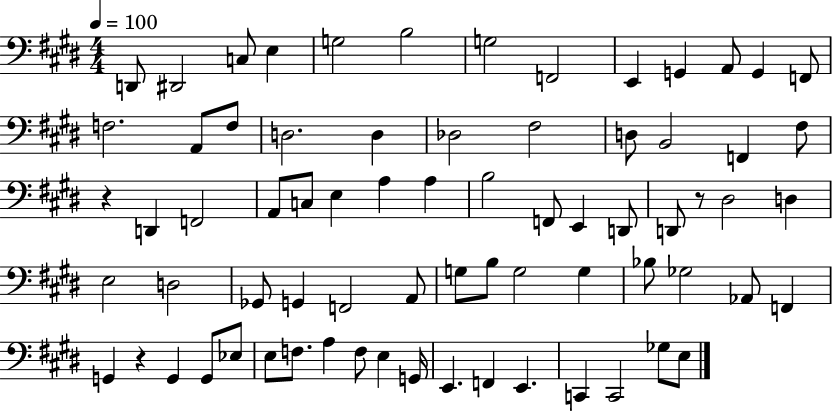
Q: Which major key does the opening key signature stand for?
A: E major